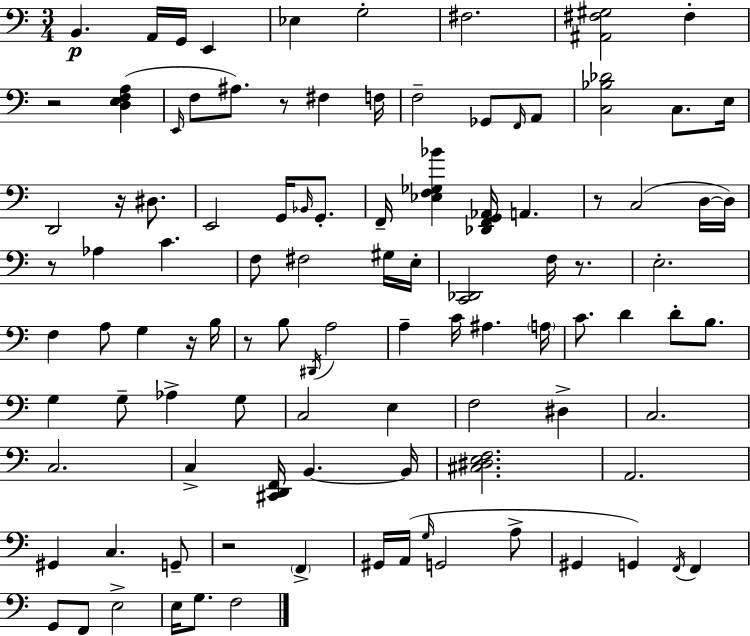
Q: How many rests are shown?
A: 9